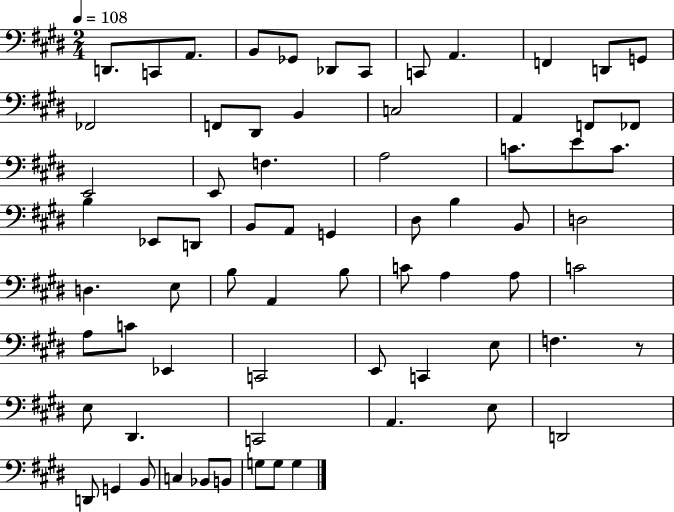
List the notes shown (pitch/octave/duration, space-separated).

D2/e. C2/e A2/e. B2/e Gb2/e Db2/e C#2/e C2/e A2/q. F2/q D2/e G2/e Fb2/h F2/e D#2/e B2/q C3/h A2/q F2/e Fb2/e E2/h E2/e F3/q. A3/h C4/e. E4/e C4/e. B3/q Eb2/e D2/e B2/e A2/e G2/q D#3/e B3/q B2/e D3/h D3/q. E3/e B3/e A2/q B3/e C4/e A3/q A3/e C4/h A3/e C4/e Eb2/q C2/h E2/e C2/q E3/e F3/q. R/e E3/e D#2/q. C2/h A2/q. E3/e D2/h D2/e G2/q B2/e C3/q Bb2/e B2/e G3/e G3/e G3/q